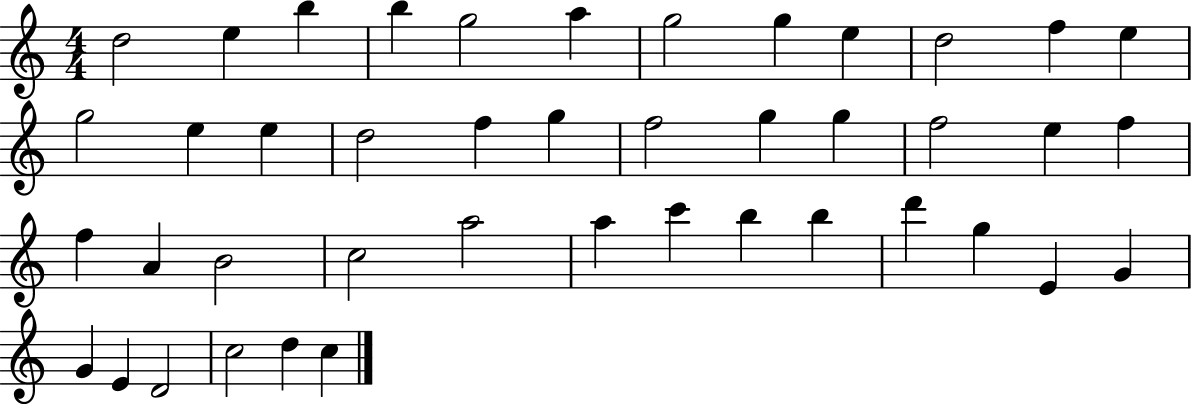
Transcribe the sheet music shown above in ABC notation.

X:1
T:
M:4/4
L:1/8
K:C
d4 e2 b2 | b2 g4 a2 | g4 g2 e2 | d4 f2 e2 |
g4 e2 e2 | d4 f2 g2 | f4 g2 g2 | f4 e2 f2 |
f2 A2 B4 | c4 a4 | a2 c'2 b2 b2 | d'2 g2 E2 G2 |
G2 E2 D4 | c4 d2 c2 |]